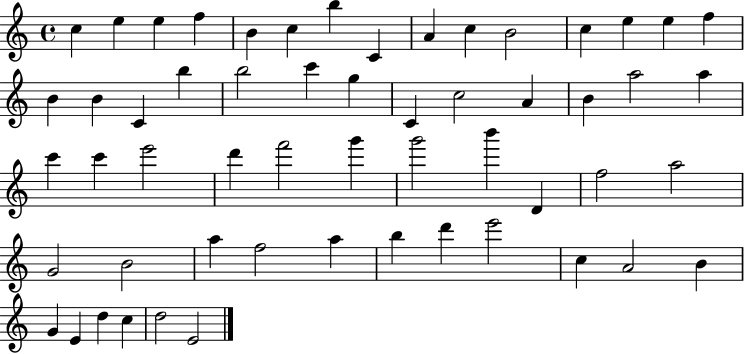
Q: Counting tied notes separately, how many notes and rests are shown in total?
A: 56